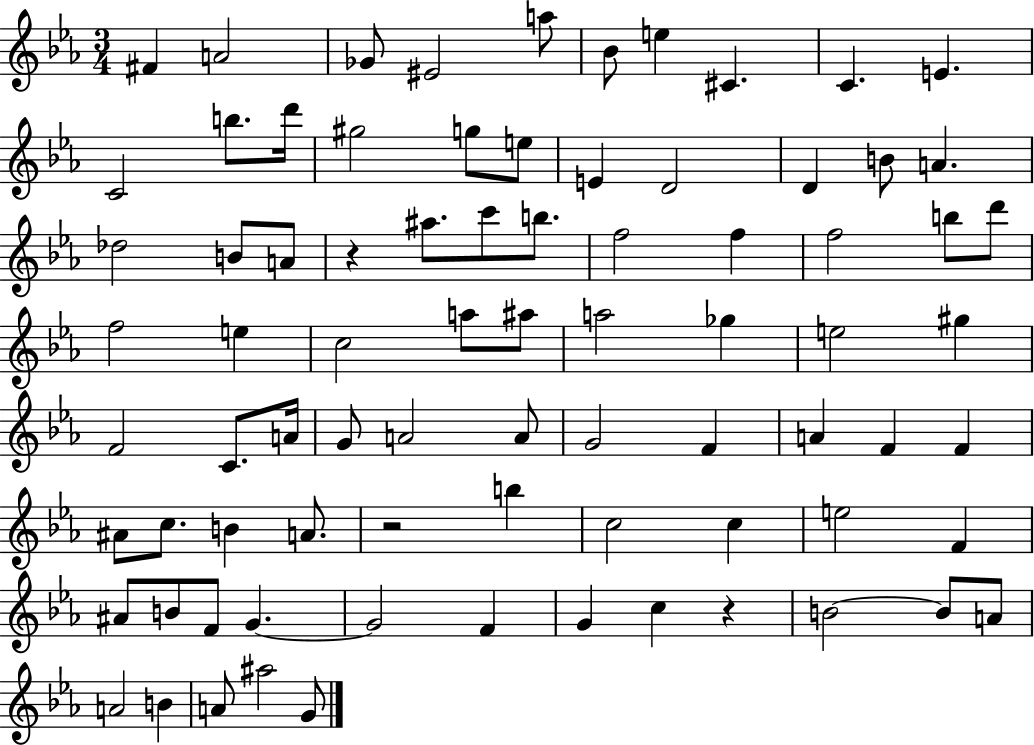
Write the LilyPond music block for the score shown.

{
  \clef treble
  \numericTimeSignature
  \time 3/4
  \key ees \major
  fis'4 a'2 | ges'8 eis'2 a''8 | bes'8 e''4 cis'4. | c'4. e'4. | \break c'2 b''8. d'''16 | gis''2 g''8 e''8 | e'4 d'2 | d'4 b'8 a'4. | \break des''2 b'8 a'8 | r4 ais''8. c'''8 b''8. | f''2 f''4 | f''2 b''8 d'''8 | \break f''2 e''4 | c''2 a''8 ais''8 | a''2 ges''4 | e''2 gis''4 | \break f'2 c'8. a'16 | g'8 a'2 a'8 | g'2 f'4 | a'4 f'4 f'4 | \break ais'8 c''8. b'4 a'8. | r2 b''4 | c''2 c''4 | e''2 f'4 | \break ais'8 b'8 f'8 g'4.~ | g'2 f'4 | g'4 c''4 r4 | b'2~ b'8 a'8 | \break a'2 b'4 | a'8 ais''2 g'8 | \bar "|."
}